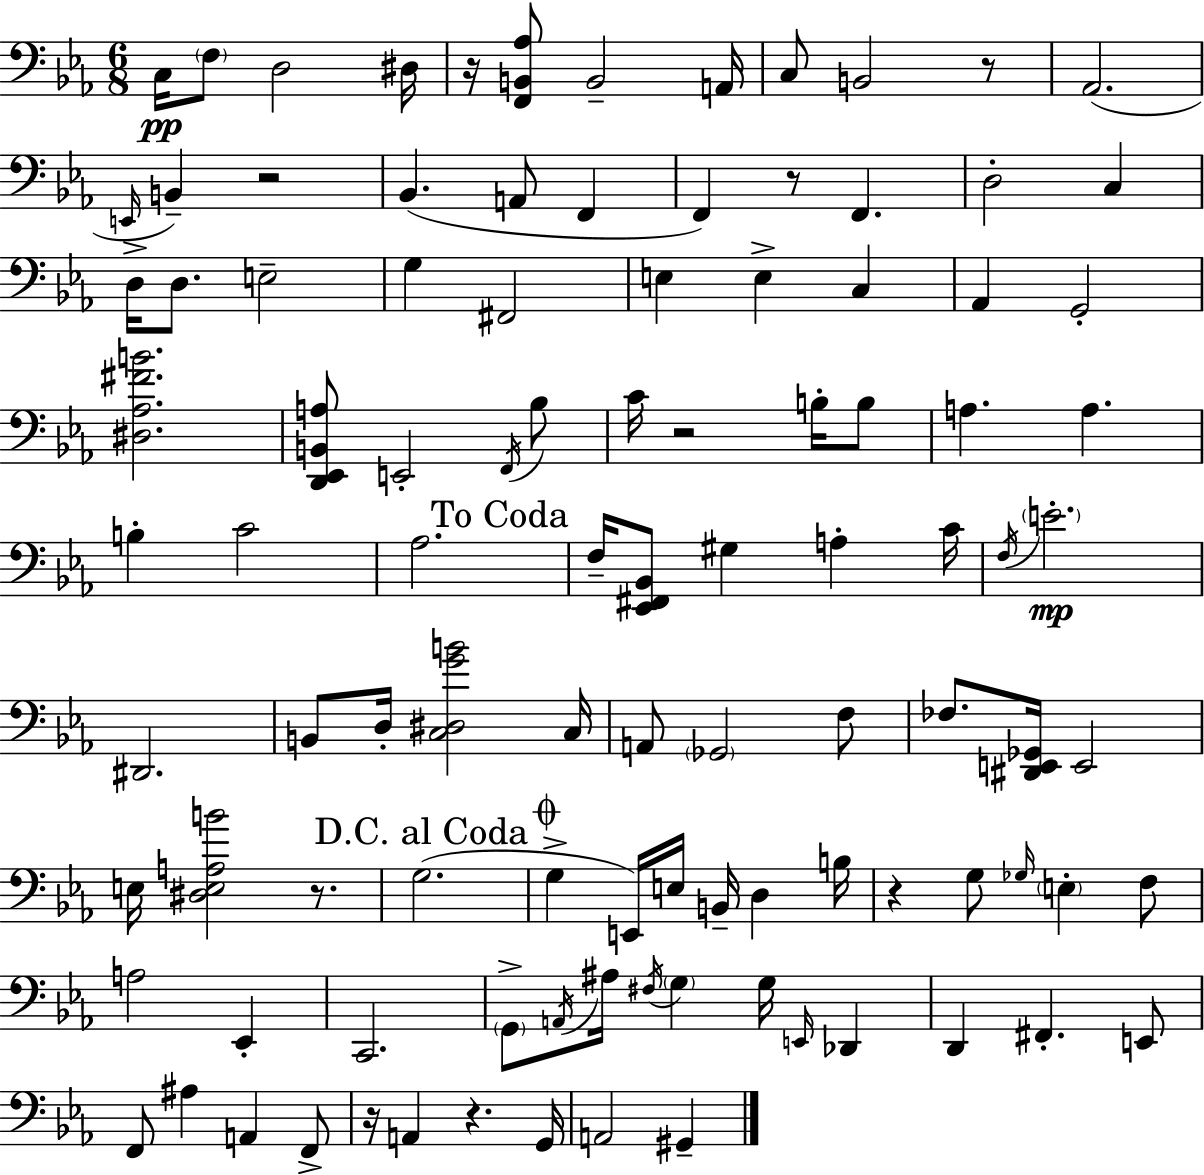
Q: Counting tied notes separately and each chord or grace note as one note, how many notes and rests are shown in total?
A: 104